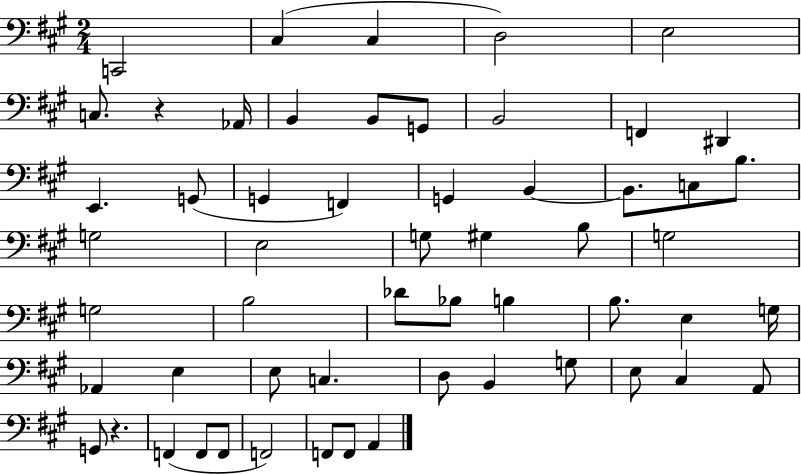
X:1
T:
M:2/4
L:1/8
K:A clef=bass
=C,,4 | (C,2 C,2 | D,4) | E,4 |
=C,3/2 z2 _A,,/2 | B,,2 B,, =G,, | B,,4 | =F,,2 ^D,,2 |
E,,3 (=G,, | =G,,2 =F,,2) | =G,,2 B,,2- | B,,3/2 =C, B,3/2 |
=G,4 | E,4 | =G, ^G,2 B, | =G,4 |
=G,4 | B,4 | _D _B, =B,2 | B,3/2 E,2 =G,/2 |
_A,,2 E,2 | E, =C,3 | D, B,,2 =G, | E, C,2 A,, |
=G,, z3 | (=F,,2 =F,, =F,, | =F,,4) | =F,, =F,, A,,2 |]